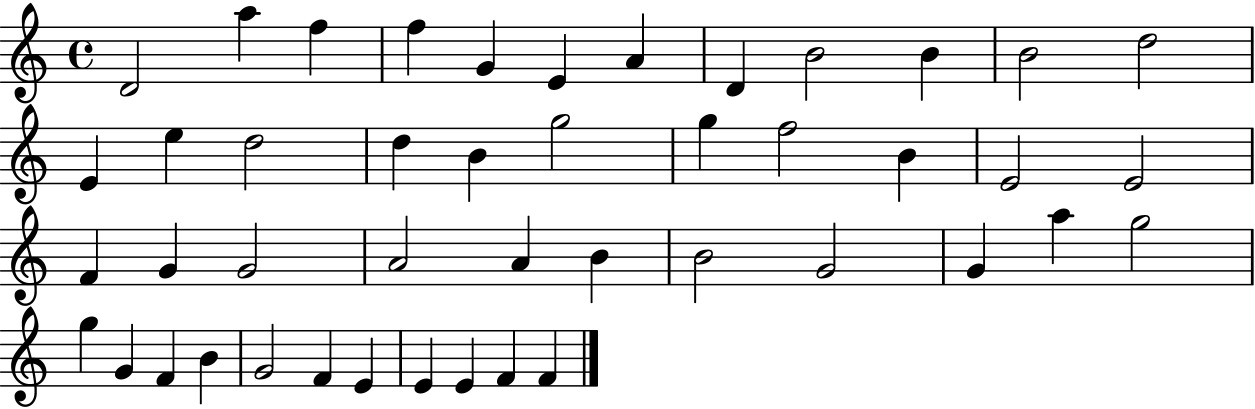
X:1
T:
M:C
L:1/8
K:C
D4 a2 f2 | f2 G2 E2 A2 | D2 B4 B2 | B4 d4 |
E2 e2 d4 | d2 B2 g4 | g2 f4 B2 | E4 E4 |
F2 G2 G4 | A4 A2 B2 | B4 G4 | G2 a2 g4 |
g2 G2 F2 B2 | G4 F2 E2 | E2 E2 F2 F2 |]